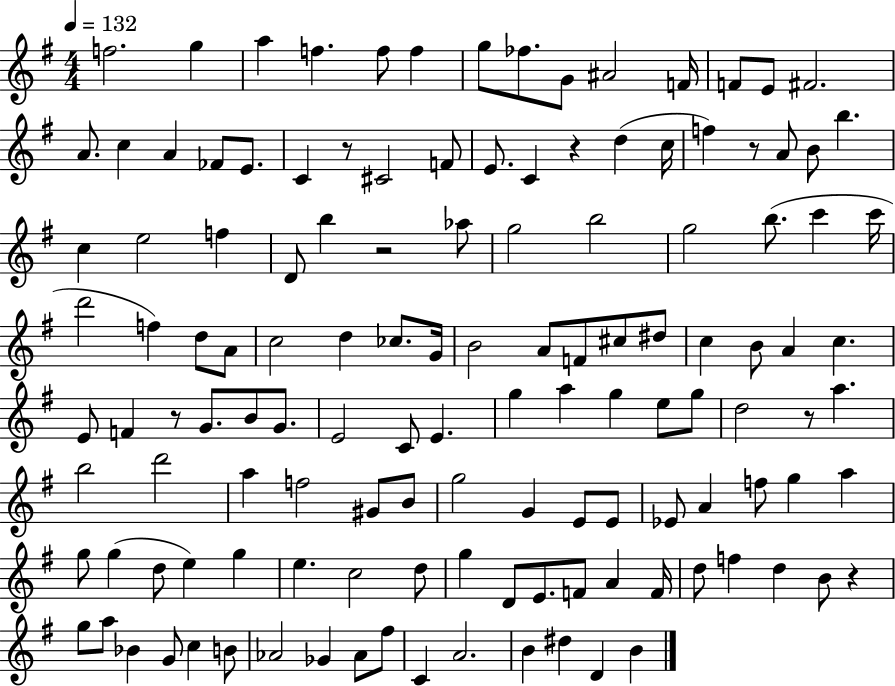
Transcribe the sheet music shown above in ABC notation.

X:1
T:
M:4/4
L:1/8
Q:1/4=132
K:G
=f6 g2 | a2 =f3 =f =f2 | g _f3/2 G ^A4 =F/2 | =F E ^F6 |
A3/2 c2 A2 _F E3/2 | C2 z ^C4 =F | E3/2 C2 z2 (d2 c/2 | =f2) z A B b3 |
c2 e4 =f2 | D b2 z4 _a | g4 b4 | g4 (b3/2 c'2 c'/2 |
d'4 =f2) d A | c4 d2 _c3/2 G/2 | B4 A =F ^c ^d | c2 B A2 c3 |
E =F2 z G3/2 B G3/2 | E4 C E3 | g2 a2 g2 e g | d4 z a3 |
b4 d'4 | a2 =f4 ^G B | g4 G2 E E | _E A2 =f g2 a2 |
g (g2 d e2) g2 | e3 c4 d | g2 D E3/2 =F A2 =F/2 | d =f2 d2 B z2 |
g a _B2 G c2 =B | _A4 _G2 _A f | C2 A6 | B2 ^d2 =D2 B2 |]